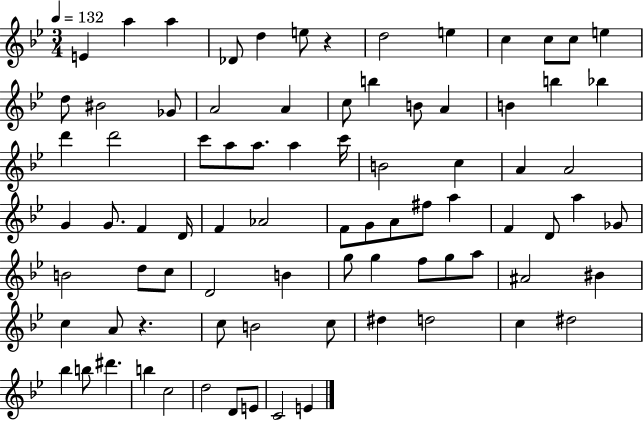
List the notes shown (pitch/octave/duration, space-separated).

E4/q A5/q A5/q Db4/e D5/q E5/e R/q D5/h E5/q C5/q C5/e C5/e E5/q D5/e B#4/h Gb4/e A4/h A4/q C5/e B5/q B4/e A4/q B4/q B5/q Bb5/q D6/q D6/h C6/e A5/e A5/e. A5/q C6/s B4/h C5/q A4/q A4/h G4/q G4/e. F4/q D4/s F4/q Ab4/h F4/e G4/e A4/e F#5/e A5/q F4/q D4/e A5/q Gb4/e B4/h D5/e C5/e D4/h B4/q G5/e G5/q F5/e G5/e A5/e A#4/h B#4/q C5/q A4/e R/q. C5/e B4/h C5/e D#5/q D5/h C5/q D#5/h Bb5/q B5/e D#6/q. B5/q C5/h D5/h D4/e E4/e C4/h E4/q